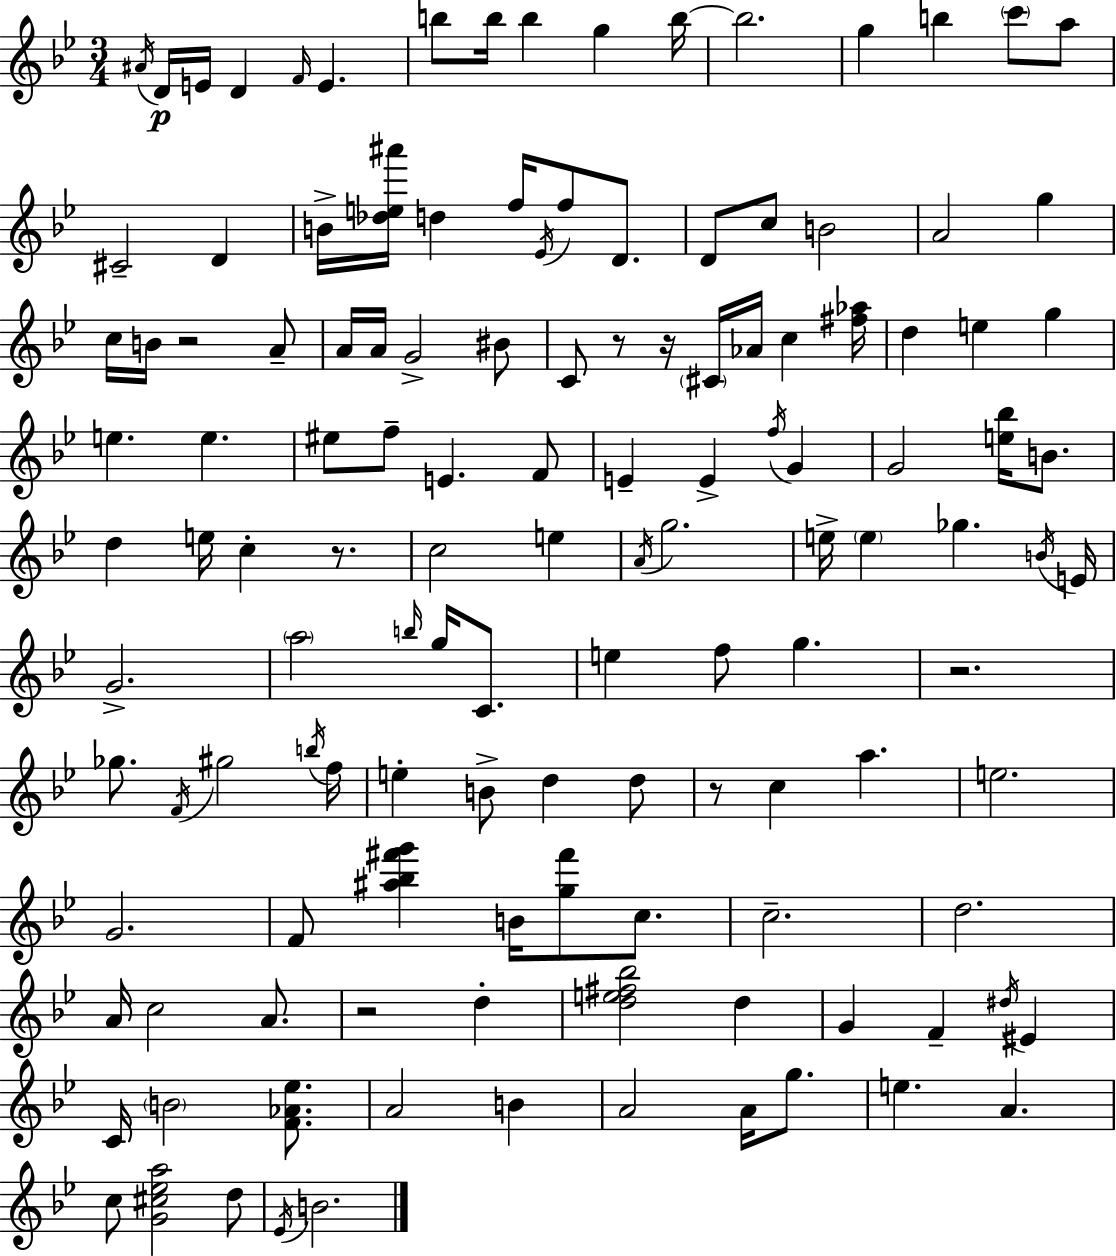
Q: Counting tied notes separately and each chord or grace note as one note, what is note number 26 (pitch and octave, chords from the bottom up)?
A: D4